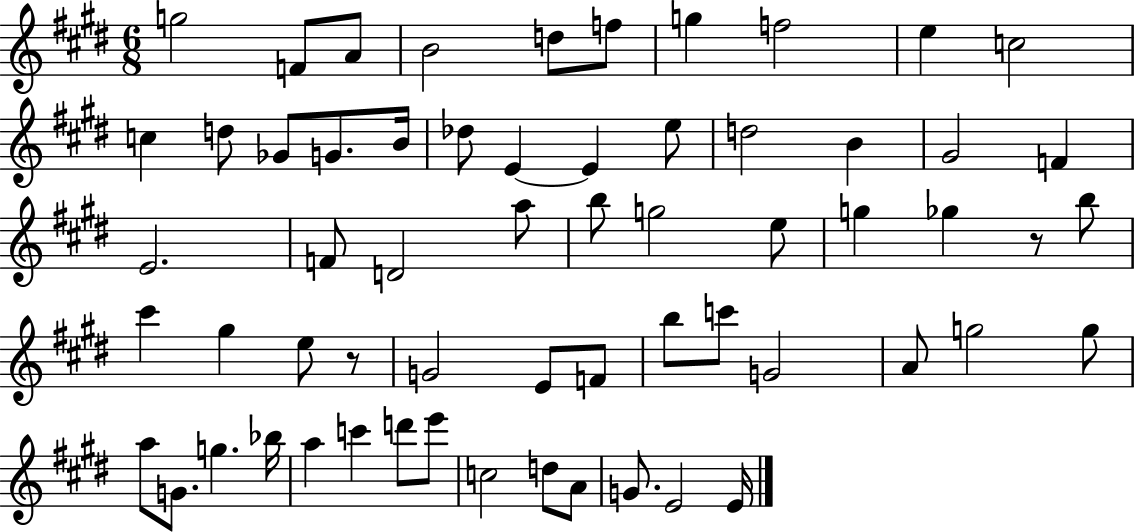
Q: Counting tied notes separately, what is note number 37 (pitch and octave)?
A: G4